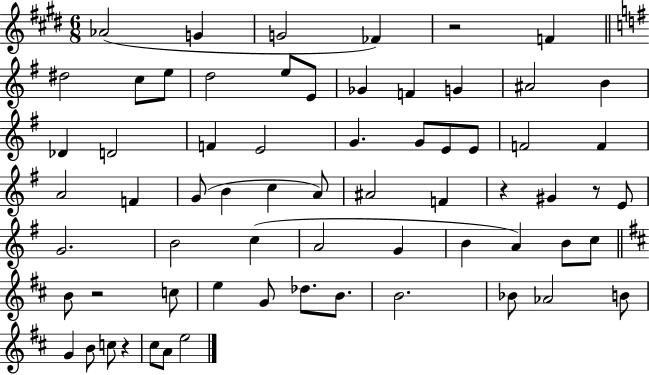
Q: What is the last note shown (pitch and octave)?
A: E5